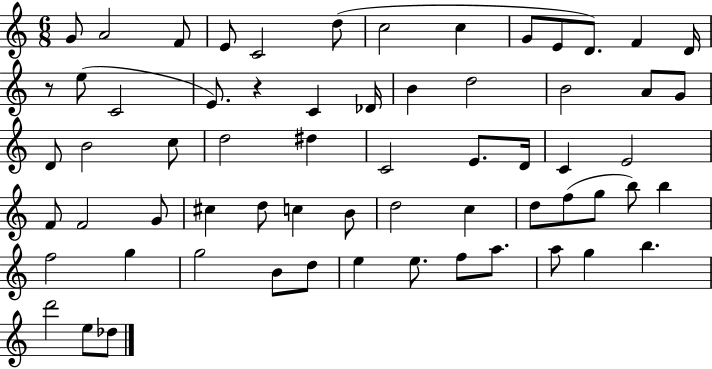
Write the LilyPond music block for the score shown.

{
  \clef treble
  \numericTimeSignature
  \time 6/8
  \key c \major
  g'8 a'2 f'8 | e'8 c'2 d''8( | c''2 c''4 | g'8 e'8 d'8.) f'4 d'16 | \break r8 e''8( c'2 | e'8.) r4 c'4 des'16 | b'4 d''2 | b'2 a'8 g'8 | \break d'8 b'2 c''8 | d''2 dis''4 | c'2 e'8. d'16 | c'4 e'2 | \break f'8 f'2 g'8 | cis''4 d''8 c''4 b'8 | d''2 c''4 | d''8 f''8( g''8 b''8) b''4 | \break f''2 g''4 | g''2 b'8 d''8 | e''4 e''8. f''8 a''8. | a''8 g''4 b''4. | \break d'''2 e''8 des''8 | \bar "|."
}